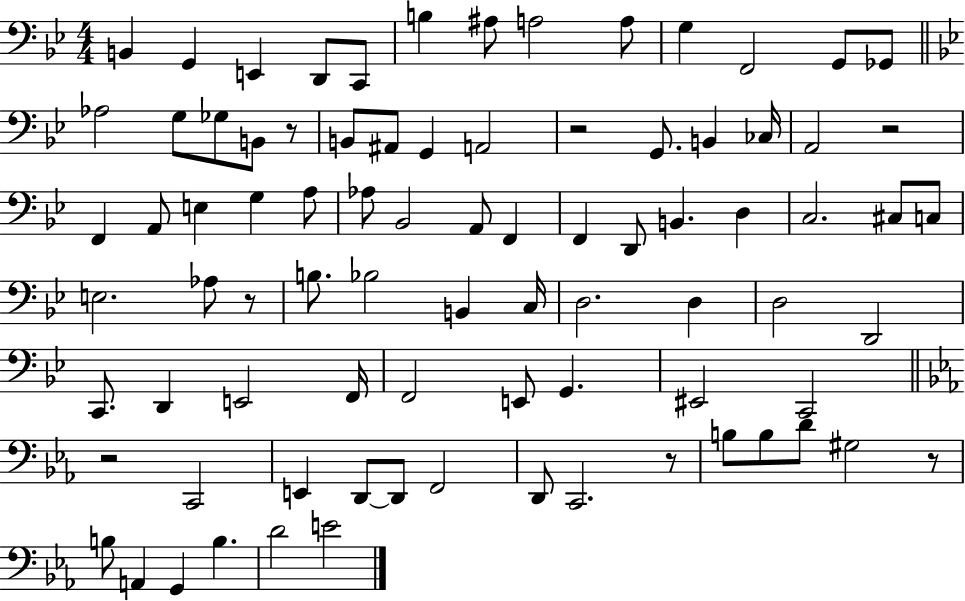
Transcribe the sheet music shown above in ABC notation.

X:1
T:
M:4/4
L:1/8
K:Bb clef=bass
=B,,2 G,,2 =E,,2 D,, C,, | =B,2 ^A, =A,4 =A, | G,2 F,,4 G,, _G,, ||
K:Gm clef=bass
_A,4 G, _G, =B,, z | =B,, ^A,, G,,2 =A,,4 | z4 G,,3/2 =B,,2 _C,/2 | A,,4 z4 |
F,,2 A,, =E,2 G,2 A, | _A, B,,4 =A,, F,,2 | F,,2 D,, =B,,3 D,2 | C,6 ^C, =C, |
=E,6 _A, z | =B,3/2 _B,4 =B,,2 C,/2 | D,6 D,2 | D,4 D,,4 |
C,,3/2 D,,2 =E,,4 F,,/2 | F,,4 =E,, G,,3 | ^E,,4 C,,4 ||
K:Cm clef=bass
z4 C,,4 | =E,,2 D,,- D,, F,,4 | D,, C,,6 z | =B, =B, D ^G,4 z |
=B, =A,,2 G,,2 =B,3 | D4 =E4 |]